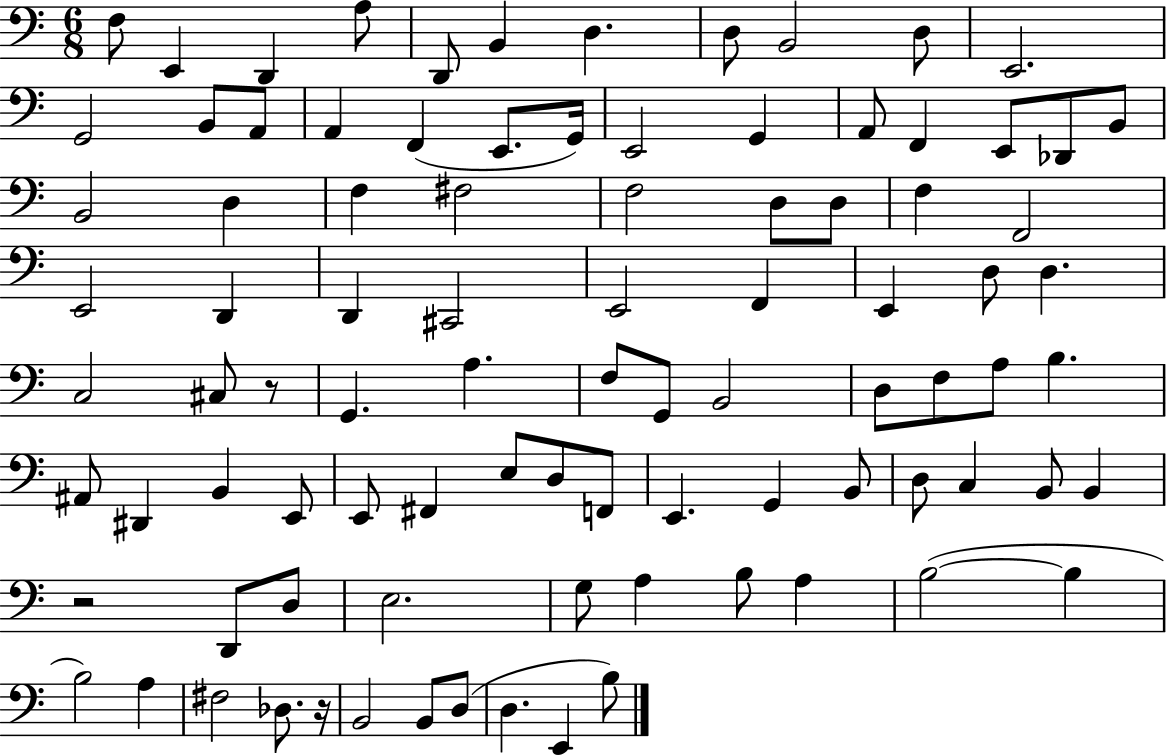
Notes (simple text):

F3/e E2/q D2/q A3/e D2/e B2/q D3/q. D3/e B2/h D3/e E2/h. G2/h B2/e A2/e A2/q F2/q E2/e. G2/s E2/h G2/q A2/e F2/q E2/e Db2/e B2/e B2/h D3/q F3/q F#3/h F3/h D3/e D3/e F3/q F2/h E2/h D2/q D2/q C#2/h E2/h F2/q E2/q D3/e D3/q. C3/h C#3/e R/e G2/q. A3/q. F3/e G2/e B2/h D3/e F3/e A3/e B3/q. A#2/e D#2/q B2/q E2/e E2/e F#2/q E3/e D3/e F2/e E2/q. G2/q B2/e D3/e C3/q B2/e B2/q R/h D2/e D3/e E3/h. G3/e A3/q B3/e A3/q B3/h B3/q B3/h A3/q F#3/h Db3/e. R/s B2/h B2/e D3/e D3/q. E2/q B3/e